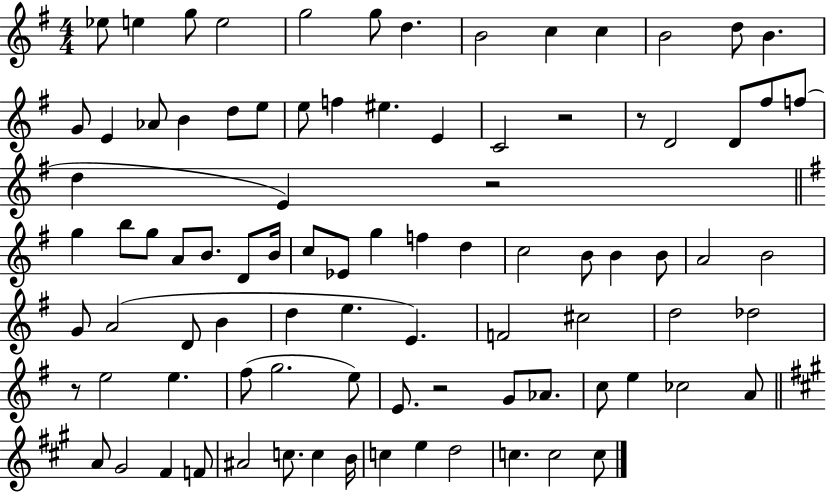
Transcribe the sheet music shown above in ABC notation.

X:1
T:
M:4/4
L:1/8
K:G
_e =e2 g =e4 | g4 g d3 | B4 c2 c2 | B4 d B3 |
G E2 _A B2 d e | e =f2 ^e3 =E2 | C4 z4 | z D4 D f (=f |
d2 E2) z4 ||
K:Em
g2 b g A B3/2 D B/2 | c _E g2 =f2 d2 | c4 B B2 B | A4 B4 |
G (A4 D B2 | d2 e3 E3) | =F4 ^c4 | d4 _d4 |
z e4 e3 | (f g6 e) | E3/2 z4 G _A3/2 | c e2 _c4 A ||
K:A
A G4 F2 =F | ^A4 =c3/2 =c2 B/2 | =c2 e2 d4 | =c3 =c4 =c |]